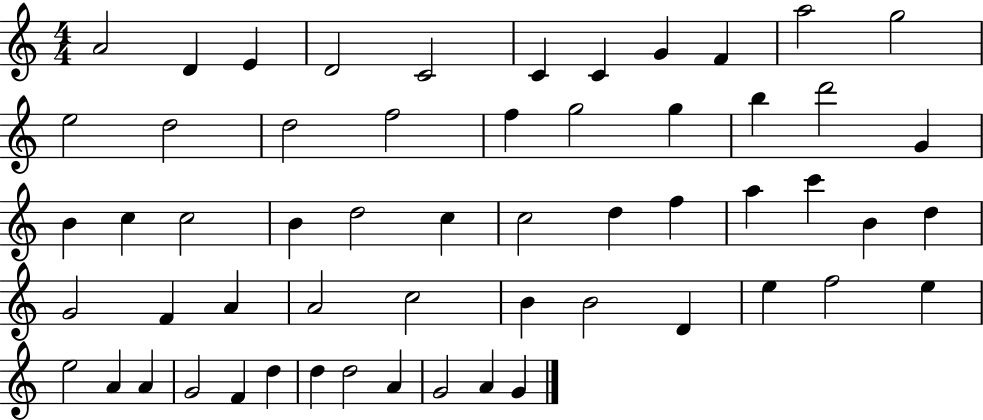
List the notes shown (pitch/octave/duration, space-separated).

A4/h D4/q E4/q D4/h C4/h C4/q C4/q G4/q F4/q A5/h G5/h E5/h D5/h D5/h F5/h F5/q G5/h G5/q B5/q D6/h G4/q B4/q C5/q C5/h B4/q D5/h C5/q C5/h D5/q F5/q A5/q C6/q B4/q D5/q G4/h F4/q A4/q A4/h C5/h B4/q B4/h D4/q E5/q F5/h E5/q E5/h A4/q A4/q G4/h F4/q D5/q D5/q D5/h A4/q G4/h A4/q G4/q